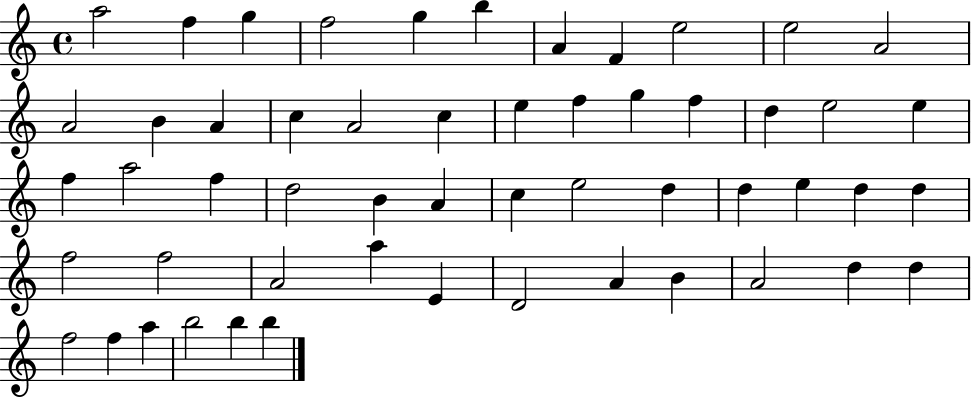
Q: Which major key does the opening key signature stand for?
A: C major